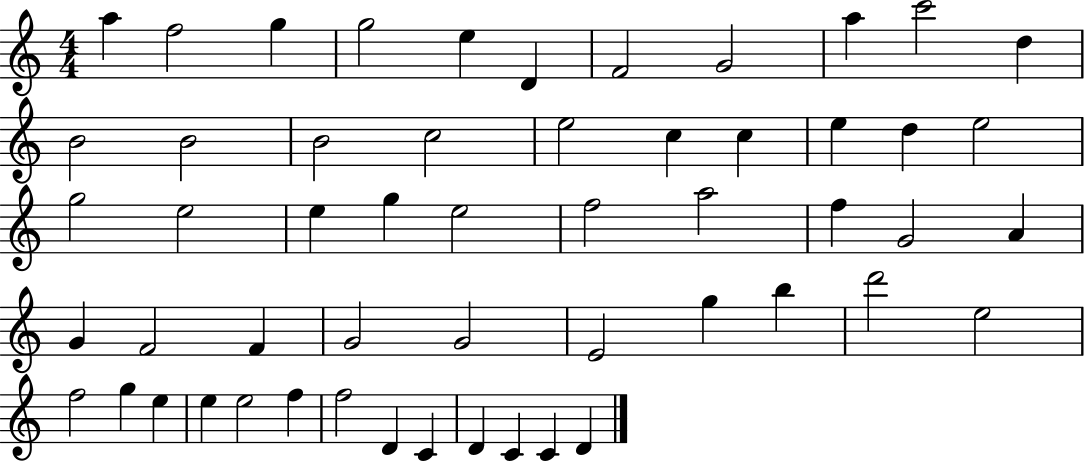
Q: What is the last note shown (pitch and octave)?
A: D4